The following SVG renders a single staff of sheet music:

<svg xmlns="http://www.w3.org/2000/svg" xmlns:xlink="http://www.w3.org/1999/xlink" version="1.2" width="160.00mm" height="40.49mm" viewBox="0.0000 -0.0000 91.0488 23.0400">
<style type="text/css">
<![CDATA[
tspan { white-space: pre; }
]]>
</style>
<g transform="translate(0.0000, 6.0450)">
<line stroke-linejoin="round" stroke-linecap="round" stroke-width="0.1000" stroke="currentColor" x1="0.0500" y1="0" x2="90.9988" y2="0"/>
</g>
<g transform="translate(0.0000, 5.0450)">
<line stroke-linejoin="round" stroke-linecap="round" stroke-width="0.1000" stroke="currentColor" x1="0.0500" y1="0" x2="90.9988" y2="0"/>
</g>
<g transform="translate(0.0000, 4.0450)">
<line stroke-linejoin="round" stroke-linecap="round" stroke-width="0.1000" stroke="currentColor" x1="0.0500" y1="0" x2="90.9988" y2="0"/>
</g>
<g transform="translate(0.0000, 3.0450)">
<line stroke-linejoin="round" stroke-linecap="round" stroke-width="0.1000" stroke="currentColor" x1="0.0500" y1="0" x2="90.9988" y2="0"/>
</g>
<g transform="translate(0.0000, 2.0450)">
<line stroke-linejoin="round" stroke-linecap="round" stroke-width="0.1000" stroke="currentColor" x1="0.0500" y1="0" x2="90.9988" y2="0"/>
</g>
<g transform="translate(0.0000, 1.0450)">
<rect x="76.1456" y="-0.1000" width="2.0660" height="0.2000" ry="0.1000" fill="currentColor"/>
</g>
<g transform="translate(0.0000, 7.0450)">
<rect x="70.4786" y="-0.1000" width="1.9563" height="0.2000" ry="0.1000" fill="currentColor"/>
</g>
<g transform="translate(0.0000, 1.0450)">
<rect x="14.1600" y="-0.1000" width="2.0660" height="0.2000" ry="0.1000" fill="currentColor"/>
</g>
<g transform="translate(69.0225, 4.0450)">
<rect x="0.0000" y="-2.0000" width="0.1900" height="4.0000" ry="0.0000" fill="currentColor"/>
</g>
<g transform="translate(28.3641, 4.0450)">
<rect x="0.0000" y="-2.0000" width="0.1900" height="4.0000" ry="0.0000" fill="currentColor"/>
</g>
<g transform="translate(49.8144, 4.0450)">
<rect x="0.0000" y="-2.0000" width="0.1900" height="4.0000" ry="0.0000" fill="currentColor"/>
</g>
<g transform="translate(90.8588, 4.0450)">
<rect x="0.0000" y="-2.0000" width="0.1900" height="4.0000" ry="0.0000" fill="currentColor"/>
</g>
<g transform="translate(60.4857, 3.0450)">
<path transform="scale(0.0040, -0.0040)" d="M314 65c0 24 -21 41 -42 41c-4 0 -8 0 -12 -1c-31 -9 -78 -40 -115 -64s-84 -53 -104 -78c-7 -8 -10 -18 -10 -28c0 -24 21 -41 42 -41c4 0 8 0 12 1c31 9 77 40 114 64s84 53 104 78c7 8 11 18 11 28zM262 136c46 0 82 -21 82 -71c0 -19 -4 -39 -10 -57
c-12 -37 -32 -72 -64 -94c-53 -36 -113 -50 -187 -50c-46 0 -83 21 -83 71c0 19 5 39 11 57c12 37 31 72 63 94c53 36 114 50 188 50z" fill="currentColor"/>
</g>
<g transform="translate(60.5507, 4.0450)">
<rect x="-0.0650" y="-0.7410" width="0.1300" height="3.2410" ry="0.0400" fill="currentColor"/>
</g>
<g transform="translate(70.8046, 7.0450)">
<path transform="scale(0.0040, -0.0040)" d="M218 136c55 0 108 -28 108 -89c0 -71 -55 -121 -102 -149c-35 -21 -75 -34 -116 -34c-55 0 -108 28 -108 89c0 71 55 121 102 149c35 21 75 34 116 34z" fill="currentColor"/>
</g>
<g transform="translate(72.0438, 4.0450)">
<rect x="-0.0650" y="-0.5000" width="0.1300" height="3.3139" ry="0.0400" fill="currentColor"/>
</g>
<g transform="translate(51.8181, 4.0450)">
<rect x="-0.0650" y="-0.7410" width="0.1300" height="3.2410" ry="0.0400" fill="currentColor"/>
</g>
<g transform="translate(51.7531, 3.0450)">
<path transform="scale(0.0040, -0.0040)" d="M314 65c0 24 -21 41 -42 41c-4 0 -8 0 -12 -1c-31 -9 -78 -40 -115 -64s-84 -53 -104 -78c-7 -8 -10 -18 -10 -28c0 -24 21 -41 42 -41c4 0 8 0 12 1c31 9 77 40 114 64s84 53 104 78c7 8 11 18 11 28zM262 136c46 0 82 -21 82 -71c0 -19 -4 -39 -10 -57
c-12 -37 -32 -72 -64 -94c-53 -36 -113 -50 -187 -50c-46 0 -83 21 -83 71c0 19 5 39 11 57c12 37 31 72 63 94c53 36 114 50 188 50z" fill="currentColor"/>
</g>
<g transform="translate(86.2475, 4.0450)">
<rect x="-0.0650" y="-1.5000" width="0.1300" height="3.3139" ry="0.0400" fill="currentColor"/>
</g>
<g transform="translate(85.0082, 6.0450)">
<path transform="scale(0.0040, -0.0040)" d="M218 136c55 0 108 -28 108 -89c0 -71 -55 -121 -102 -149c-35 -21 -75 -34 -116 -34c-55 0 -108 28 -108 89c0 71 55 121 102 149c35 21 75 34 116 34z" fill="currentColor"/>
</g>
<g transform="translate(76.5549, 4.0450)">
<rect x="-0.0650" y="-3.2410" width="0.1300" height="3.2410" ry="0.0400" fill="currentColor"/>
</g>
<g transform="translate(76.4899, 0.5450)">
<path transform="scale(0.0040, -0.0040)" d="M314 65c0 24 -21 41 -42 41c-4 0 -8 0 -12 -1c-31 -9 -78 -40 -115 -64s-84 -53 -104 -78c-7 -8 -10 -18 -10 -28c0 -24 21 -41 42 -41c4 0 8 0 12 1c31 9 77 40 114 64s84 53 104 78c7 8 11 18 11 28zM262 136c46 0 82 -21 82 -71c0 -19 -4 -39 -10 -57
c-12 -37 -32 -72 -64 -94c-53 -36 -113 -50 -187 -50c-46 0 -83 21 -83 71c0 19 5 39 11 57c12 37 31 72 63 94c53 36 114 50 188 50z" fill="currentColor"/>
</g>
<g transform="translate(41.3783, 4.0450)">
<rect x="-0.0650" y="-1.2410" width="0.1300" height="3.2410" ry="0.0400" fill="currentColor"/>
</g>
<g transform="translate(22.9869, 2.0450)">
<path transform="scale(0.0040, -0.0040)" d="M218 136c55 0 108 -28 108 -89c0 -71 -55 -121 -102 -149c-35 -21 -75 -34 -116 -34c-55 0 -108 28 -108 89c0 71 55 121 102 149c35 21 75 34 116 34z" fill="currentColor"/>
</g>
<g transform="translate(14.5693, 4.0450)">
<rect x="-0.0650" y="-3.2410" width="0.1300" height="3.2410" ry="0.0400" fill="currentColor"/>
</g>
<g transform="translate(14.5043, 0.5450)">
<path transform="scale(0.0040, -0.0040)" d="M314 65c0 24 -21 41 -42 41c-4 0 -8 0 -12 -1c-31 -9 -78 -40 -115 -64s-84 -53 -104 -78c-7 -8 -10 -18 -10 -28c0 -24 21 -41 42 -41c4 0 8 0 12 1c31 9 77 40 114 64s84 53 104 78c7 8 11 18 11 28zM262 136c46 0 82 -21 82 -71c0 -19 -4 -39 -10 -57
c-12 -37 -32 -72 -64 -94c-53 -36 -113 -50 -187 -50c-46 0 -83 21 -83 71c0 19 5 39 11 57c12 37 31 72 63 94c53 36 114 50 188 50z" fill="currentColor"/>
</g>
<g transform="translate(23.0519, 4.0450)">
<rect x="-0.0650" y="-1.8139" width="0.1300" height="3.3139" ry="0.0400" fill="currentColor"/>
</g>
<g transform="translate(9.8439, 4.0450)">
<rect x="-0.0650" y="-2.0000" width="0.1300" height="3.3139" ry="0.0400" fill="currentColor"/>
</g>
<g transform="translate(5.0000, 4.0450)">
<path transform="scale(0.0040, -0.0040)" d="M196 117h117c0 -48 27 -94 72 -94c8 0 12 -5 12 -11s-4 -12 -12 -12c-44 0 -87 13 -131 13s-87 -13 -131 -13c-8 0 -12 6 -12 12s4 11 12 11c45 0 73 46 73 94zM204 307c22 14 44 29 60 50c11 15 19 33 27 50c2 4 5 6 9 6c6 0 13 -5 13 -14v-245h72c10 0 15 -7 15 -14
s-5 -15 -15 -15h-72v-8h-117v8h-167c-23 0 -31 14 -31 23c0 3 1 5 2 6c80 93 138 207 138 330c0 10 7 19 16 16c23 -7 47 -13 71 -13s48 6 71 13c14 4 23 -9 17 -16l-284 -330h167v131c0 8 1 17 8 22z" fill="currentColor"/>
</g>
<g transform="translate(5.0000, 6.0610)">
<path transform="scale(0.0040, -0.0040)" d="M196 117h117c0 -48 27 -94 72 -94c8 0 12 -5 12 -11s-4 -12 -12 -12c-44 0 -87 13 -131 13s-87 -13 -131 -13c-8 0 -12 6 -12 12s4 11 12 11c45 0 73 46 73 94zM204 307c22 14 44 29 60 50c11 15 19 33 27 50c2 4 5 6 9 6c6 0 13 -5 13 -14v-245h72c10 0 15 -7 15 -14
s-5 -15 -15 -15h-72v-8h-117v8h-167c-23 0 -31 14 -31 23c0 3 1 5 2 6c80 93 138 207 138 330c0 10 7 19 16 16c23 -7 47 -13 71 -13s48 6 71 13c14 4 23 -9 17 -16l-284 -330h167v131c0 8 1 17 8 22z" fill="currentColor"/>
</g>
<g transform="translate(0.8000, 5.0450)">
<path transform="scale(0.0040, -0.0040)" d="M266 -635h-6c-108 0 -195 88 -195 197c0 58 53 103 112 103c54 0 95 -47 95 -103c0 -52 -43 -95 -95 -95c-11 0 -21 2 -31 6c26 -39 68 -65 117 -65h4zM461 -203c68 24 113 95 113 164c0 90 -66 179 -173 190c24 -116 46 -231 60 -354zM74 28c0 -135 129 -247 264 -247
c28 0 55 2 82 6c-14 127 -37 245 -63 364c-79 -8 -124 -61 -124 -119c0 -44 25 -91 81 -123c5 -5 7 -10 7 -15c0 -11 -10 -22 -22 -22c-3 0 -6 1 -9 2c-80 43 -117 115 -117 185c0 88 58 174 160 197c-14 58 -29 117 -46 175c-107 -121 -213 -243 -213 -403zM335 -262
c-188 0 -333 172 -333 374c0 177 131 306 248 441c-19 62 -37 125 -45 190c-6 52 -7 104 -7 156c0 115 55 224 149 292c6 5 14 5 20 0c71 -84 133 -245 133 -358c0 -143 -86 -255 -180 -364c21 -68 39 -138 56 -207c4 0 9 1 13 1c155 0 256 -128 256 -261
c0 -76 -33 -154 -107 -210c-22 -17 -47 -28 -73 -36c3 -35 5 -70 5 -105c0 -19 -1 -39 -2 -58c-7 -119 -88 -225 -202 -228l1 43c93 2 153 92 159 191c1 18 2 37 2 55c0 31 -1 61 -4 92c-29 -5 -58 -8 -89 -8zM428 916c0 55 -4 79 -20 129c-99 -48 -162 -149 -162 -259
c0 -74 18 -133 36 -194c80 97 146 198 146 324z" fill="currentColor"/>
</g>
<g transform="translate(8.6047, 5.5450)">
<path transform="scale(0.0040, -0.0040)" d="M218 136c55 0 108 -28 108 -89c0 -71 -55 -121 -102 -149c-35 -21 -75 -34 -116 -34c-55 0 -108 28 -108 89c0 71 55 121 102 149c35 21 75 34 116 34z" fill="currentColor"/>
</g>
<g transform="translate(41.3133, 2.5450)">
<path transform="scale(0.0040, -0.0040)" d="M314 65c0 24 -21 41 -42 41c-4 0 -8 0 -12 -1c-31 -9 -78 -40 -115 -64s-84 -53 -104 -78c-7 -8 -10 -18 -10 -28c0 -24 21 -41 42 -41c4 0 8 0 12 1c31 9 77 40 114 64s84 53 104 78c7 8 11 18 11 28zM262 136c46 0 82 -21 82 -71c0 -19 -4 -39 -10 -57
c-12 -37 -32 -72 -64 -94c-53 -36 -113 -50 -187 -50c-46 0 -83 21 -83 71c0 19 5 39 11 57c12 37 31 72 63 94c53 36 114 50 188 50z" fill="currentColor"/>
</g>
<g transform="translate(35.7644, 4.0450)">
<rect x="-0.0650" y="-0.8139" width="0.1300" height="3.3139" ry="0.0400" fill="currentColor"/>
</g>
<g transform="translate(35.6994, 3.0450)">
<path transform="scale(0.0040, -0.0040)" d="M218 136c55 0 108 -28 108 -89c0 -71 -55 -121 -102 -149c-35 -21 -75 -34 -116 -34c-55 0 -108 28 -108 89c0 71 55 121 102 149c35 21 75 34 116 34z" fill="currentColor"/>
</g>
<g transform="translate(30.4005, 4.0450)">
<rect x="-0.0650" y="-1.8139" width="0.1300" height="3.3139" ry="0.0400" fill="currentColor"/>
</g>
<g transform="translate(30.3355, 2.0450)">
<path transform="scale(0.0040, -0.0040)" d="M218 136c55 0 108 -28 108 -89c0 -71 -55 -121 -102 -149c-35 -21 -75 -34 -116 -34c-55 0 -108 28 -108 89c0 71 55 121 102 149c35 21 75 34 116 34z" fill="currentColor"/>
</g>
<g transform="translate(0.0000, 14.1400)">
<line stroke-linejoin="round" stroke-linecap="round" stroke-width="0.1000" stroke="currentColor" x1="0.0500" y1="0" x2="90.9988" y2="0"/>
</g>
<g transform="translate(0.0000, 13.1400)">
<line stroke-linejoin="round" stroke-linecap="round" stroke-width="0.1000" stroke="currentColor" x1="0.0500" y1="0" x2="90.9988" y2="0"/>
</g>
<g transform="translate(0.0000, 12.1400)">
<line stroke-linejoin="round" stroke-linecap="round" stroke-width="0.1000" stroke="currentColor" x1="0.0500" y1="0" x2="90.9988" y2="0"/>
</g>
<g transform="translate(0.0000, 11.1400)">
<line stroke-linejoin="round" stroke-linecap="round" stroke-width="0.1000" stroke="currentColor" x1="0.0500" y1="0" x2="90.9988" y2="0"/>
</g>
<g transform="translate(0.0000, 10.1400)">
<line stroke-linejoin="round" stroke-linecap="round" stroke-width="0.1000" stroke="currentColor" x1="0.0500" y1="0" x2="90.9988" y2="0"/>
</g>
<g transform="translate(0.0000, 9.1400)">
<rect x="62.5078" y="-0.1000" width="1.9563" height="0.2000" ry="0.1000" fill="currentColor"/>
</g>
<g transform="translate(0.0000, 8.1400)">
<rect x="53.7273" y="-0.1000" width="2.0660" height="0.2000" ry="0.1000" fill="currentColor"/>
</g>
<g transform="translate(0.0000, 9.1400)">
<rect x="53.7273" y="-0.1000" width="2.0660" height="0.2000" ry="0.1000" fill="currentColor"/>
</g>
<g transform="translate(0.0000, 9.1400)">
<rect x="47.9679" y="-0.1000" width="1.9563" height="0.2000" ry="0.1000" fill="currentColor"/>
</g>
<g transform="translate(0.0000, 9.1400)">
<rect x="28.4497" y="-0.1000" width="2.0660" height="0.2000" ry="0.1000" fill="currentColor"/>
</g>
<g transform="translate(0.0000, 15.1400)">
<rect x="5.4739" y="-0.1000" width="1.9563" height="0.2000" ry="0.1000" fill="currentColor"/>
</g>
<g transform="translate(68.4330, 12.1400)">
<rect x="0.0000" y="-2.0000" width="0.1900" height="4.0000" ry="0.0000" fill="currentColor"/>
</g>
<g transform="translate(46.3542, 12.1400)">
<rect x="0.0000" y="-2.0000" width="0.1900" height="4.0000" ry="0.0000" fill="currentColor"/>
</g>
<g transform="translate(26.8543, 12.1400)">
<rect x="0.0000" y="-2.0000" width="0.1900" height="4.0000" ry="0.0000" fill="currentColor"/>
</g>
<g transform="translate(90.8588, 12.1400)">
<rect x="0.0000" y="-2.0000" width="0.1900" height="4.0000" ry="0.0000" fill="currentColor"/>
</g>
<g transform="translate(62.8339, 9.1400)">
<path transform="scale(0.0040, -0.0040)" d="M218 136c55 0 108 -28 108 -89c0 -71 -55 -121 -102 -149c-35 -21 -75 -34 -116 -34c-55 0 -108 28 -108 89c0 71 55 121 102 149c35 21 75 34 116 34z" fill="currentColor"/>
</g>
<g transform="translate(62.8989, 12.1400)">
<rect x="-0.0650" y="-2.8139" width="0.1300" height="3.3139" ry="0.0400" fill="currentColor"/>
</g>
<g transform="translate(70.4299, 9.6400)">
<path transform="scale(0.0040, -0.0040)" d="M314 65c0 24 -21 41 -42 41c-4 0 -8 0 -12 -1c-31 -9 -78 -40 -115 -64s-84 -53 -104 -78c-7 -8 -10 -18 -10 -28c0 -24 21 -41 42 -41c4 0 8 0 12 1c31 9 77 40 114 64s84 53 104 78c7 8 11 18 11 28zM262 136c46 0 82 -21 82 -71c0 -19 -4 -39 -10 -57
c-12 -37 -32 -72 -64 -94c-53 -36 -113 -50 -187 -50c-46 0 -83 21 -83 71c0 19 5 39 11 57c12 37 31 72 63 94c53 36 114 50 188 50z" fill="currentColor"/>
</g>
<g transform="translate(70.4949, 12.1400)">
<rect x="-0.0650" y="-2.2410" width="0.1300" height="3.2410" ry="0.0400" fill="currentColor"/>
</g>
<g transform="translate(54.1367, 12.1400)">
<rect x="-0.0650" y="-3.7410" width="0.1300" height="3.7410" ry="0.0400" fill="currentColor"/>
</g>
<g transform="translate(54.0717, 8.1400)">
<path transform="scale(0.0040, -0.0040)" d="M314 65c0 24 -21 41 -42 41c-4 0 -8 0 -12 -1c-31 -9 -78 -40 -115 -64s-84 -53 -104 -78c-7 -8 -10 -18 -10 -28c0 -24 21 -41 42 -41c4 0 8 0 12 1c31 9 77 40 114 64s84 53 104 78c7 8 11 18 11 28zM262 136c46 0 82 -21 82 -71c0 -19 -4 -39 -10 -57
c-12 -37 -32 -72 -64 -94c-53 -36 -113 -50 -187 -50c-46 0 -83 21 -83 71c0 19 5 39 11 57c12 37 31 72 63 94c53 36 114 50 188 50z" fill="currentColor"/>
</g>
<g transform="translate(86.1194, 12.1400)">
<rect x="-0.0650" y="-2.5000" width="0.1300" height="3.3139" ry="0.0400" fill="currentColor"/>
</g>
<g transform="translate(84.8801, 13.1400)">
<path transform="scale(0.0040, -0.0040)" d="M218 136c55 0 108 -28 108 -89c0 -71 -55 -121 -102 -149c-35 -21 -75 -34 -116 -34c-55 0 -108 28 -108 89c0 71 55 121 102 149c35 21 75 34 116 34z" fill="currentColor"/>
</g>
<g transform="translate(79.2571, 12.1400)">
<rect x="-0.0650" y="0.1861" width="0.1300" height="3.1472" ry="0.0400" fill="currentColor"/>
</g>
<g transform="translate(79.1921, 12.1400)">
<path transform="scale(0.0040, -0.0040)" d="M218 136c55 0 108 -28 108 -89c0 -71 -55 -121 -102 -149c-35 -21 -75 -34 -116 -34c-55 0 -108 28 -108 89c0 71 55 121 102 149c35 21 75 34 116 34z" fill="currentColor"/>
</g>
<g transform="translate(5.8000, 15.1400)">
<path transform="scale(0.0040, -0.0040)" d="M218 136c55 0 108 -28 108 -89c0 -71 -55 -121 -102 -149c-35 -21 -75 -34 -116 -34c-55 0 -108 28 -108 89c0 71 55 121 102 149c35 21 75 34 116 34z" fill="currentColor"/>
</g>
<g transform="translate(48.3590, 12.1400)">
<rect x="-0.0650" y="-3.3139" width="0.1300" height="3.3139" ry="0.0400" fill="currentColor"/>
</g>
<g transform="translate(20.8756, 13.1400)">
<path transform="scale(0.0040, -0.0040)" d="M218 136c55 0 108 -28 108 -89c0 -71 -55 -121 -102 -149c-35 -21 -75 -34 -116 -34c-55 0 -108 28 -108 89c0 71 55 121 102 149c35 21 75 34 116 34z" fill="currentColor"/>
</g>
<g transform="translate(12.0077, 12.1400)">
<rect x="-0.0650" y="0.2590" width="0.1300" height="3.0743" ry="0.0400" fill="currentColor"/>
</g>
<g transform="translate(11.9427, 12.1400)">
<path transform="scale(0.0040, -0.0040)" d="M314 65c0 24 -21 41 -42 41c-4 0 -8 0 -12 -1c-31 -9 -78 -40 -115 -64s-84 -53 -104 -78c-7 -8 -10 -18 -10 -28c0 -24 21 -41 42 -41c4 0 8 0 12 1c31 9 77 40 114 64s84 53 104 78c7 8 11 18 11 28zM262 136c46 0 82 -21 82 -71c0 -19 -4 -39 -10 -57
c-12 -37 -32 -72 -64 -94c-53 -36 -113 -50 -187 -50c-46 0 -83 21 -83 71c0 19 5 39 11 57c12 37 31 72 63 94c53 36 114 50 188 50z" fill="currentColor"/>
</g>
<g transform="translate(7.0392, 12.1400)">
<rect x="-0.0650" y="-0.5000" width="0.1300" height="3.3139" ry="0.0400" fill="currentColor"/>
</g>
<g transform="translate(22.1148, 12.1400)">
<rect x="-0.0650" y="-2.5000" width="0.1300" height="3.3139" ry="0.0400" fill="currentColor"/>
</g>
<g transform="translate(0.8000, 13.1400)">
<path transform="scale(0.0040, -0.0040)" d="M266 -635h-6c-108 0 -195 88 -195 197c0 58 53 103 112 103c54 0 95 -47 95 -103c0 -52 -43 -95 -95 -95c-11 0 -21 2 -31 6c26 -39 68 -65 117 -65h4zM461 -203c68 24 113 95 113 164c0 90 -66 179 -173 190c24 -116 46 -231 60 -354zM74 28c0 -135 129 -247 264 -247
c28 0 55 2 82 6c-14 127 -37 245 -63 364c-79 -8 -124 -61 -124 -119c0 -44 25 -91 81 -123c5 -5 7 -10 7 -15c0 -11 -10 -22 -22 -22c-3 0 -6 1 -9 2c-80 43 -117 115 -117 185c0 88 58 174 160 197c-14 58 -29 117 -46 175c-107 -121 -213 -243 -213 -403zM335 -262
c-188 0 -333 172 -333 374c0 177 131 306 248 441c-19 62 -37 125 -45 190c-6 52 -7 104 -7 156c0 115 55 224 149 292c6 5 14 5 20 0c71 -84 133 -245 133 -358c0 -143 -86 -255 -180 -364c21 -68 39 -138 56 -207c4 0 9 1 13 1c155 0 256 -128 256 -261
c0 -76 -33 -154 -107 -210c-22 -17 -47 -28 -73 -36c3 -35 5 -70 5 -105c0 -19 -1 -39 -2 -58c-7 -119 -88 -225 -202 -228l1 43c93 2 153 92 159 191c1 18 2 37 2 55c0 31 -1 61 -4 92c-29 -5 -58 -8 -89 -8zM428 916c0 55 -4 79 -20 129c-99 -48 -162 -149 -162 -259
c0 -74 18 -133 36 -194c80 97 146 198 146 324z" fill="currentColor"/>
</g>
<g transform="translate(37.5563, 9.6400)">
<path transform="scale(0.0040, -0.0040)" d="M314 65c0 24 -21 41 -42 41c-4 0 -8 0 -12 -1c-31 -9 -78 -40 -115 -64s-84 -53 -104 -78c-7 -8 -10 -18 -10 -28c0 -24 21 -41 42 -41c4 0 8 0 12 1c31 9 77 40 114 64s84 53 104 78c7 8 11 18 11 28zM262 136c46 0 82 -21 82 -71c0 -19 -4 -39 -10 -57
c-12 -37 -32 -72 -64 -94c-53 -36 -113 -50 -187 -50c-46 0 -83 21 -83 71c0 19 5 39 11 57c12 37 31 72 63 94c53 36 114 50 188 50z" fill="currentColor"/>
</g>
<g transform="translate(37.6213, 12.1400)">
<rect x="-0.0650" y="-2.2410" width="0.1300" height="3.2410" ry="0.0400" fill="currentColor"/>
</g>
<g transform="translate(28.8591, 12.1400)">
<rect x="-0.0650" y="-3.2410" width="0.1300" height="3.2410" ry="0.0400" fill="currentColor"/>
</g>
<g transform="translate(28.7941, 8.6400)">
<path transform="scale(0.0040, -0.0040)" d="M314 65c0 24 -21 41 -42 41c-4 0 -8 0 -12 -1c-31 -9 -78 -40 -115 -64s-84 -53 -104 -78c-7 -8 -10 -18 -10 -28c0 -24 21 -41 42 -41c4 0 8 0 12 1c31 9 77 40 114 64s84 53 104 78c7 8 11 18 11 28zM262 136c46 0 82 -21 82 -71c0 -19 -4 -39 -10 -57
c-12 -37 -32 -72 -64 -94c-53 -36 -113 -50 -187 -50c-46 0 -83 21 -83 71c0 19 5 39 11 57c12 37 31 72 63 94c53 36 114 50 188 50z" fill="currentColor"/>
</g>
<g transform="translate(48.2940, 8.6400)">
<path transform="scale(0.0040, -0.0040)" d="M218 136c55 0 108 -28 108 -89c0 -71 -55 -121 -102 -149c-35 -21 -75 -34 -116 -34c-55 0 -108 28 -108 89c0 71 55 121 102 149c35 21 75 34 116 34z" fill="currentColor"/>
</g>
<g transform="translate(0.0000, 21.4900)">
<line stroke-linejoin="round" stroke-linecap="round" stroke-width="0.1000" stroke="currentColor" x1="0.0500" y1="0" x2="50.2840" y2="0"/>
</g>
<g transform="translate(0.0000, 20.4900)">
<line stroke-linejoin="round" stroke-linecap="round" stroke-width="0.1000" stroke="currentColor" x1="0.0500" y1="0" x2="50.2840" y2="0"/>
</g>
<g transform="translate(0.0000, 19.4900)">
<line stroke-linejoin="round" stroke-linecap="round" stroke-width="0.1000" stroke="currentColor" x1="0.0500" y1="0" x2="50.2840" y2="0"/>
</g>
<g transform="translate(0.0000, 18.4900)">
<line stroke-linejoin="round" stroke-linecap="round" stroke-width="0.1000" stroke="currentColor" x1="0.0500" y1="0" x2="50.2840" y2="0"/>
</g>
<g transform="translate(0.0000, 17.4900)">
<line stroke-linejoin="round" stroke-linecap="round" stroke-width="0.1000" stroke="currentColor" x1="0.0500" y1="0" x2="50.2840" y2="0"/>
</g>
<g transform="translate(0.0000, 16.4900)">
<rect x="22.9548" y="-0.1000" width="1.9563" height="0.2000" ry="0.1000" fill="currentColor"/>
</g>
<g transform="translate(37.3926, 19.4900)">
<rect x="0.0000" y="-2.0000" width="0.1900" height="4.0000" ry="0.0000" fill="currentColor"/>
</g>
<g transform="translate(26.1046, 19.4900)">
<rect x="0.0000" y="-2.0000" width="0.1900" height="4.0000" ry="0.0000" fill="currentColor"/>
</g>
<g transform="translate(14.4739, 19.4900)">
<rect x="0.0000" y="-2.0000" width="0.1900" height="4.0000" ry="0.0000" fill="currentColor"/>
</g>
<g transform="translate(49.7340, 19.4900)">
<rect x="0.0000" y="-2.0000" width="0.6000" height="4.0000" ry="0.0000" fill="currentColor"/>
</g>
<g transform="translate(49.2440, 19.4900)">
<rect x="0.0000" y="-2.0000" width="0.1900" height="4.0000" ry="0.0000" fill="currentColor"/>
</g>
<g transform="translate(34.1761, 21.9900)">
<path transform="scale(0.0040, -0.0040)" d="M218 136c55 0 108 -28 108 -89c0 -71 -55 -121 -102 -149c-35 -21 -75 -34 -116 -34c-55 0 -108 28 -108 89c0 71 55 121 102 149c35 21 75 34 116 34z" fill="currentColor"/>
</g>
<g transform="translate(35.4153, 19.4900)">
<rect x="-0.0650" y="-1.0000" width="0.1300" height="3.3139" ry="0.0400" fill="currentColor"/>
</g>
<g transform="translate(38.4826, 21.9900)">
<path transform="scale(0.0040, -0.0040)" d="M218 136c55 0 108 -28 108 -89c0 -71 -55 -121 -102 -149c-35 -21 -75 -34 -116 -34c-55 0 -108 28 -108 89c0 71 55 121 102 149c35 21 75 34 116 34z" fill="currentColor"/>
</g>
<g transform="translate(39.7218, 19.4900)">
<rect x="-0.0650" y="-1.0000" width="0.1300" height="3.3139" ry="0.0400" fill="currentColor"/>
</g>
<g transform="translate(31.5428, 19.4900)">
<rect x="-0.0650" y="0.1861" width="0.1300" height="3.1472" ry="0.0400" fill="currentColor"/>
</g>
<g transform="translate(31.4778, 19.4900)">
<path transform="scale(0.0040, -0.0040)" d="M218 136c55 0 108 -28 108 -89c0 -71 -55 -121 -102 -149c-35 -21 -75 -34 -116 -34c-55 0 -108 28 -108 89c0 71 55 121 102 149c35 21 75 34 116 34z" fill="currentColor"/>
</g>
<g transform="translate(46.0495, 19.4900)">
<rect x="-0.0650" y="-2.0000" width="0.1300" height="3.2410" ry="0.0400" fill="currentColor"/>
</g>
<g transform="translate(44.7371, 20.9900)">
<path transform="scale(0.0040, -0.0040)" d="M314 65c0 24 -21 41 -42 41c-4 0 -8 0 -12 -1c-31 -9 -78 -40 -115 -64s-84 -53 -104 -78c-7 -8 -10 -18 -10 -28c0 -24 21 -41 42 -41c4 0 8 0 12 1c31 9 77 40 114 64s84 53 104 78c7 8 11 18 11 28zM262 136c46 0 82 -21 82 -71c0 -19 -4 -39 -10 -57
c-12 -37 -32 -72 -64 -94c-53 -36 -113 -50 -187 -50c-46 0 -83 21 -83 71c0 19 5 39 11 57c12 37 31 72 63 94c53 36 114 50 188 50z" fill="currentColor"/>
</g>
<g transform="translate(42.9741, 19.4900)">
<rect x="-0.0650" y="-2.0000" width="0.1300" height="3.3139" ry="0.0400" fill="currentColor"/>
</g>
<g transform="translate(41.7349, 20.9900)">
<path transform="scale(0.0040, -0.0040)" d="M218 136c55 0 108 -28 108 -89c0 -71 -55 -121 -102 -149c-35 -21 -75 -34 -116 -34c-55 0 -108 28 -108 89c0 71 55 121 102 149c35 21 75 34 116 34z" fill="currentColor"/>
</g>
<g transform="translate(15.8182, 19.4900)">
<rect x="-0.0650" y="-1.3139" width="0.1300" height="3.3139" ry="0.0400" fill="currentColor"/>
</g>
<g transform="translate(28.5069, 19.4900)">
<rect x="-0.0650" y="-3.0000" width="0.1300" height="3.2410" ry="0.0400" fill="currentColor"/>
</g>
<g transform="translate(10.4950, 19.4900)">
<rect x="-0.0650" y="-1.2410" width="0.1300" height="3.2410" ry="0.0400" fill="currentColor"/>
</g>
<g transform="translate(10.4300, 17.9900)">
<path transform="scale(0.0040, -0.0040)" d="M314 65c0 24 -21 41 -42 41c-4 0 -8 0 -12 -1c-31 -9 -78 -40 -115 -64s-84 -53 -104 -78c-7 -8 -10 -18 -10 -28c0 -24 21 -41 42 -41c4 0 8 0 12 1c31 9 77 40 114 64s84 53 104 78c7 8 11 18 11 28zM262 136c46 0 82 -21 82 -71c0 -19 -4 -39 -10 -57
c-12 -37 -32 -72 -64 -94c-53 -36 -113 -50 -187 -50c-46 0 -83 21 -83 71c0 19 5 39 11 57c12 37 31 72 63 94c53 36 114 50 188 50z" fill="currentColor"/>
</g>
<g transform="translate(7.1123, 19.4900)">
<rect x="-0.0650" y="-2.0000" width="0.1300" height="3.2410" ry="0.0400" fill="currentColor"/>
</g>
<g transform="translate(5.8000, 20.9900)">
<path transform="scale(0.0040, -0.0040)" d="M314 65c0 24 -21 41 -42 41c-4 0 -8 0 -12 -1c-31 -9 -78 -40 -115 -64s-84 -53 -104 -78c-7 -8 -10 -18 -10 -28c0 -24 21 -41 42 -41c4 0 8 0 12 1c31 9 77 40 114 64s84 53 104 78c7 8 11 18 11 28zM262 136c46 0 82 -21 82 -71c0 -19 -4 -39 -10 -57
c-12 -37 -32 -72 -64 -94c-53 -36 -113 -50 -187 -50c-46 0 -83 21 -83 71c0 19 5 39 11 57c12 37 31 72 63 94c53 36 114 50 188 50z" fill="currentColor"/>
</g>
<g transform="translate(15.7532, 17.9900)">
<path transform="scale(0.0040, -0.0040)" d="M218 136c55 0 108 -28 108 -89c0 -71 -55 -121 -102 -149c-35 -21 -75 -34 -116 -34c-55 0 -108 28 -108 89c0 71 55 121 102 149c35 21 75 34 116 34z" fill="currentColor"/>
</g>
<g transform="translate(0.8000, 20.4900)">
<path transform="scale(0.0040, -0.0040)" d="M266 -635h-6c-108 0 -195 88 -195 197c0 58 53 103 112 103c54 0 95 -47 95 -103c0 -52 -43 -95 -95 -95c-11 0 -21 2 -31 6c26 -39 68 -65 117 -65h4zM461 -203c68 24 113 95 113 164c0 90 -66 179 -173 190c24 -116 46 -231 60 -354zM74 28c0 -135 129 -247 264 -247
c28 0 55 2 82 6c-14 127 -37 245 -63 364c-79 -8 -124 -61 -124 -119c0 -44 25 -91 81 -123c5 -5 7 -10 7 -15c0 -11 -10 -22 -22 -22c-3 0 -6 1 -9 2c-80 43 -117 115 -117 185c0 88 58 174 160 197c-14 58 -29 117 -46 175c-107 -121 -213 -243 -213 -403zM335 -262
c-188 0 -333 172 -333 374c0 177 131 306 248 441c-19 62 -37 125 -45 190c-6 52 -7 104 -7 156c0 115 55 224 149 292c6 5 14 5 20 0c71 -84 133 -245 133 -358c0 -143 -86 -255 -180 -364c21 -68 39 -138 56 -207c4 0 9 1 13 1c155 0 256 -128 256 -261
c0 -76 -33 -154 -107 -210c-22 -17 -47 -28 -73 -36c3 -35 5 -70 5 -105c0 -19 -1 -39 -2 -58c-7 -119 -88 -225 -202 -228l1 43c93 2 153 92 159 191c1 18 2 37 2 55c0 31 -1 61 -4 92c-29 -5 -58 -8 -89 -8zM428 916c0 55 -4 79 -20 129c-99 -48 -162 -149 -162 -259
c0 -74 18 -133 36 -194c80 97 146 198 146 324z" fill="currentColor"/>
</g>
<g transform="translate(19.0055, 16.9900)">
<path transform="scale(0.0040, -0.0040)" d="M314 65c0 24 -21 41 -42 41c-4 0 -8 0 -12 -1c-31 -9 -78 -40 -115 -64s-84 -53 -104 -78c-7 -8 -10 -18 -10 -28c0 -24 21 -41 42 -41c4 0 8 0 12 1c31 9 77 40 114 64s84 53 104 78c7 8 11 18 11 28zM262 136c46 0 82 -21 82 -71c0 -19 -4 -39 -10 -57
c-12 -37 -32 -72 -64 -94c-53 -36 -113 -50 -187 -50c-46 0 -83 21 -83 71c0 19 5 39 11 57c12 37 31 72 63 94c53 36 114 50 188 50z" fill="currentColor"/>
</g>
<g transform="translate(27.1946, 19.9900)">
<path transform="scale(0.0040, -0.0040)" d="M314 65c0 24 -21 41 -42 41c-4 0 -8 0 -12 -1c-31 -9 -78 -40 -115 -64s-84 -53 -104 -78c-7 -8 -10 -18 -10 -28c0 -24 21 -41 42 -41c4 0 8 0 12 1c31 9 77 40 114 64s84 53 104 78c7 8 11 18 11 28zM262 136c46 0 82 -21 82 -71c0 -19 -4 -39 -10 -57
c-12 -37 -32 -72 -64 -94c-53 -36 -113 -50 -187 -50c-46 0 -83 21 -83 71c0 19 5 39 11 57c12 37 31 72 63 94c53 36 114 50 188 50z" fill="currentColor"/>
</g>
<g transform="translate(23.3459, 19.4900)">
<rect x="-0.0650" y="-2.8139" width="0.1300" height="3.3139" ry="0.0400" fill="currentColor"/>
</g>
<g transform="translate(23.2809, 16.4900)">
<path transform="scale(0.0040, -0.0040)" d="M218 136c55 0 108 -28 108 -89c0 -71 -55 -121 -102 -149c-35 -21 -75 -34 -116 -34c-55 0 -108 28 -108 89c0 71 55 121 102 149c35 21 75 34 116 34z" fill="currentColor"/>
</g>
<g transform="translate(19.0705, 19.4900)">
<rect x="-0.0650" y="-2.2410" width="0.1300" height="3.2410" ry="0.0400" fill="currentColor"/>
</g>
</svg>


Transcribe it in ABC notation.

X:1
T:
M:4/4
L:1/8
K:C
F2 b4 f2 | f2 d2 e4 | d4 d4 | C2 b4 E2 |
C2 B4 G2 | b4 g4 | b2 c'4 a2 | g4 B2 G2 |
F4 e4 | e2 g4 a2 | A4 B2 D2 | D2 F2 F4 |]